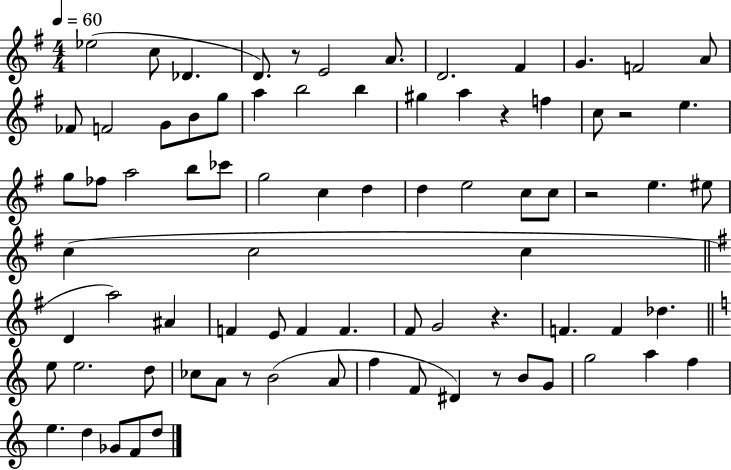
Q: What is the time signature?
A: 4/4